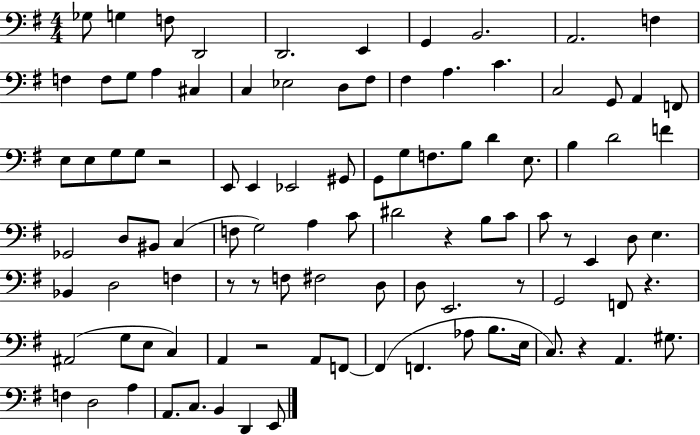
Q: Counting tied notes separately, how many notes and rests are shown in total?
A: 100